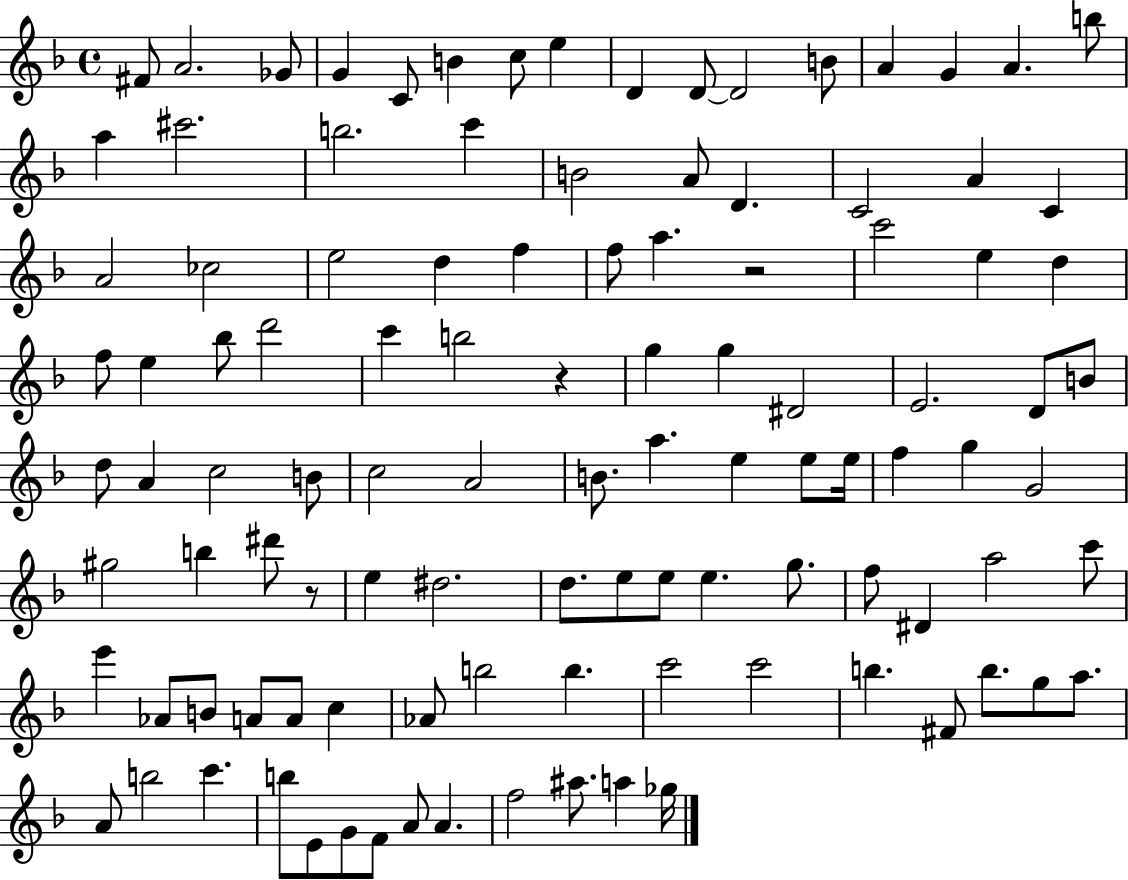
X:1
T:
M:C
L:1/8
K:F
^F A6 _G | G2 C =B2 c e2 | D2 D- D4 =B | A2 G2 A3 =b |
a2 ^c'6 | =b6 c'2 | =B4 A D3 | C4 A2 C2 |
A4 _c4 | e4 d2 f2 | f a3 z4 | c'4 e2 d2 |
f e2 b d'4 | c'2 =b4 z2 | g2 g2 ^D4 | E6 D =B |
d A2 c4 =B | c4 A4 | =B3/2 a3 e2 e e/2 | f2 g2 G4 |
^g4 =b2 ^d' z | e2 ^d6 | d3/2 e e e3 g3/2 | f ^D2 a4 c' |
e'2 _A =B =A =A c2 | _A =b4 =b3 | c'4 c'4 | =b3 ^F =b3/2 g a3/2 |
A =b4 c'3 | =b E G F A A3 | f4 ^a3/2 =a2 _g/2 |]